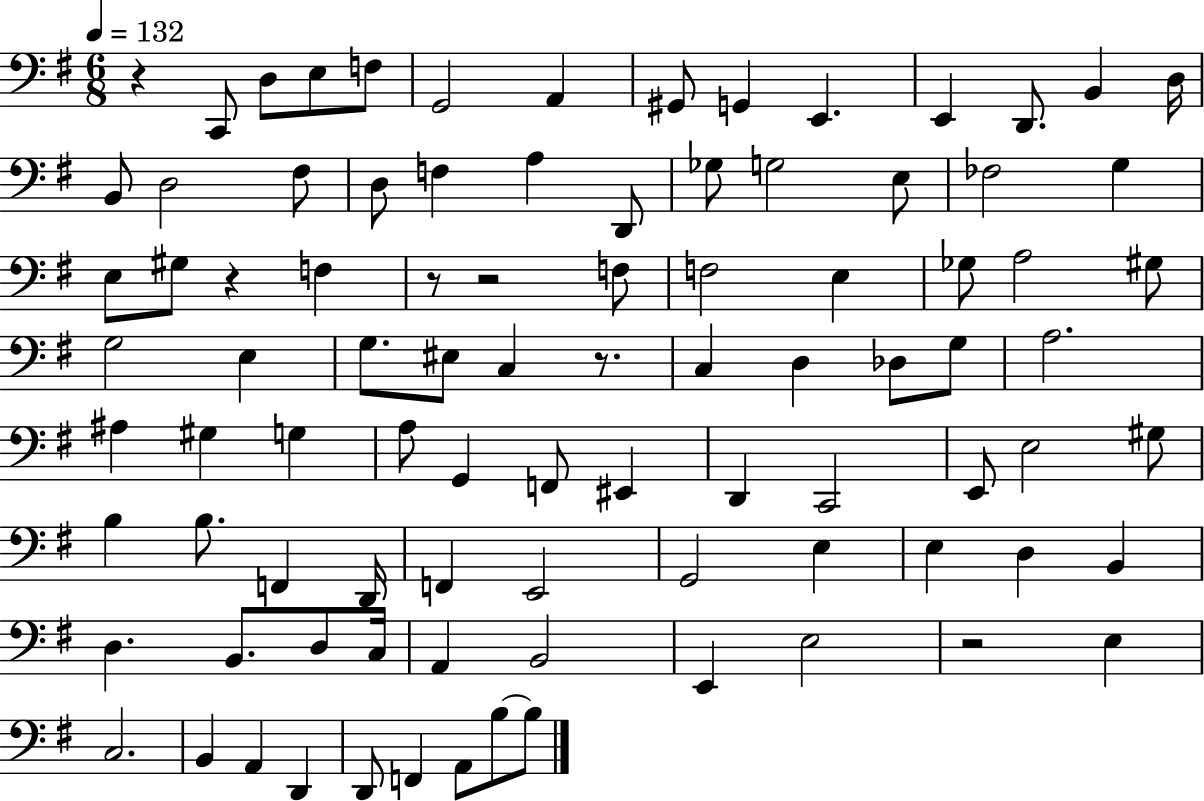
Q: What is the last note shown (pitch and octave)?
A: B3